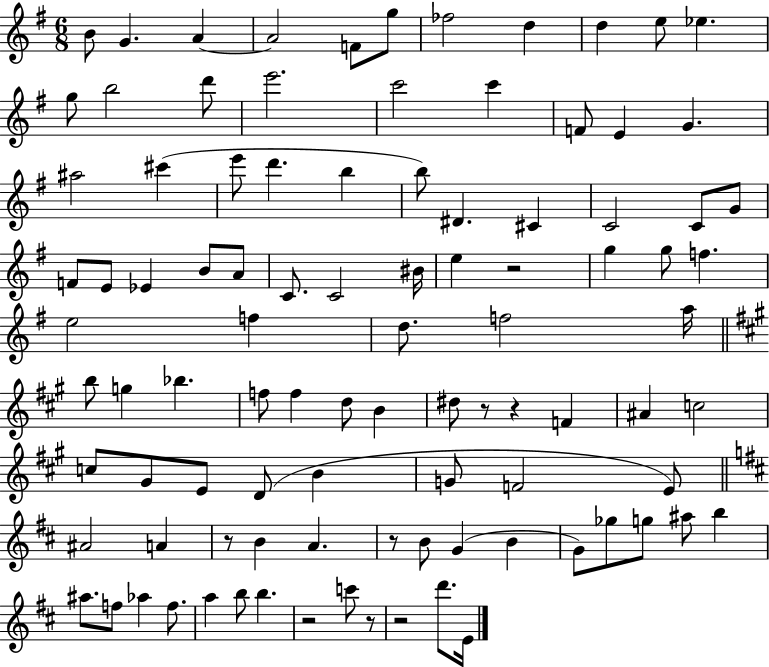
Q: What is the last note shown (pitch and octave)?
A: E4